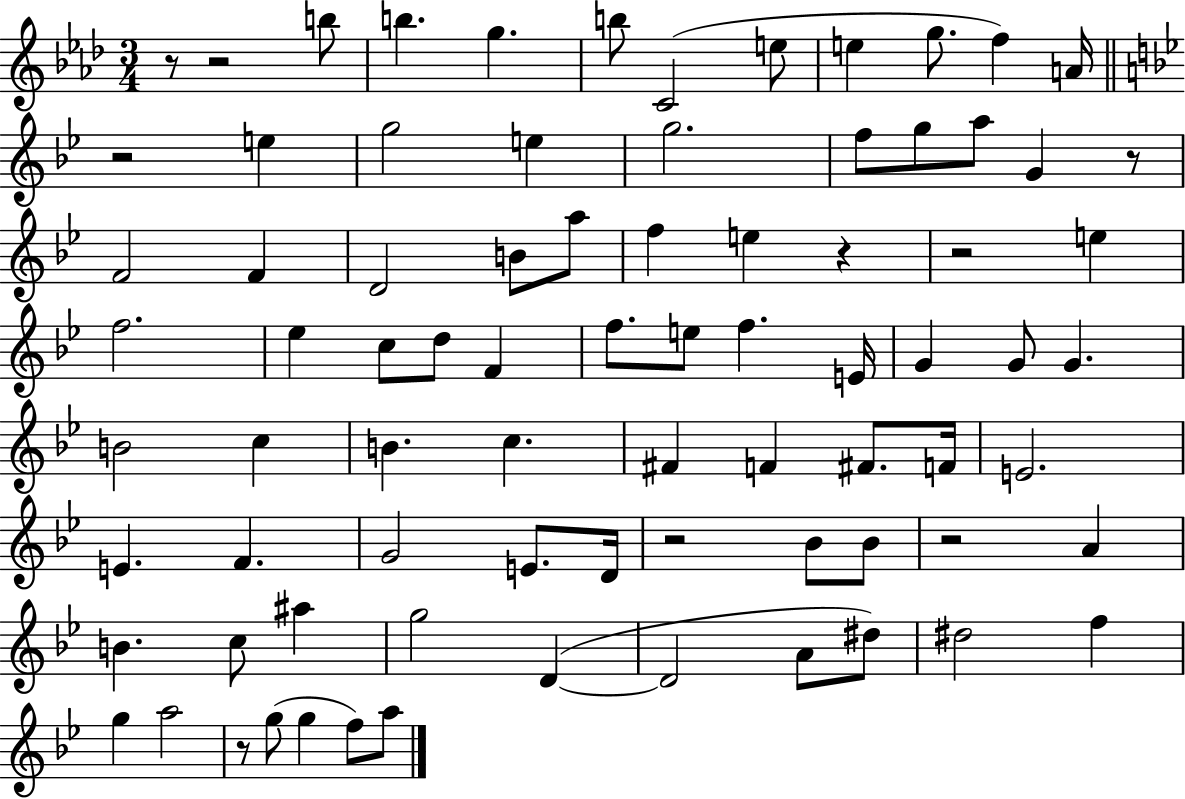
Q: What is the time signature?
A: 3/4